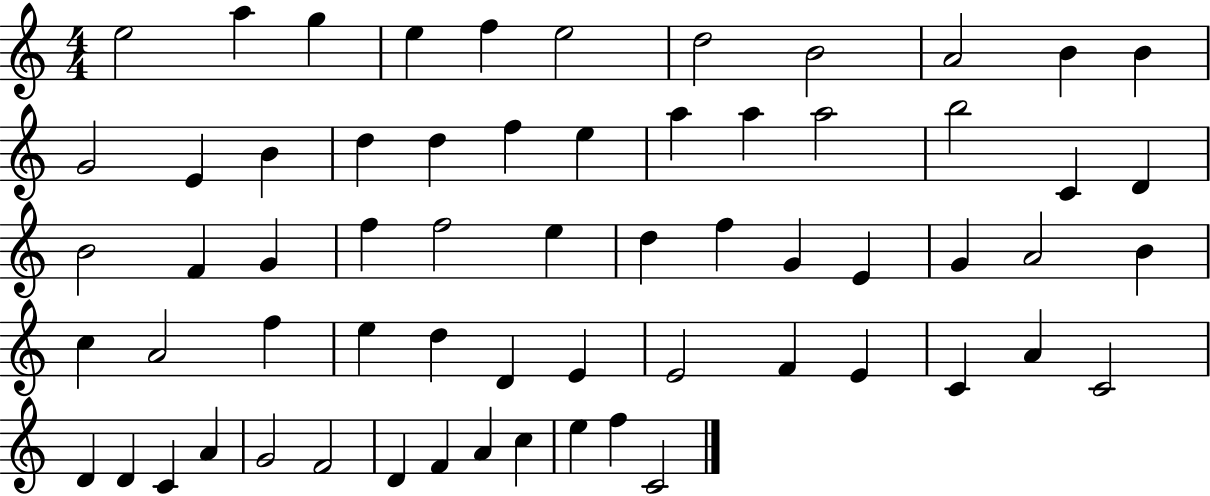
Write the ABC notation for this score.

X:1
T:
M:4/4
L:1/8
K:C
e4 a2 g2 | e2 f2 e4 | d4 B4 | A4 B2 B2 |
G4 E2 B2 | d2 d2 f2 e2 | a2 a2 a4 | b4 C2 D2 |
B4 F2 G2 | f2 f4 e2 | d2 f2 G2 E2 | G2 A4 B2 |
c2 A4 f2 | e2 d2 D2 E2 | E4 F2 E2 | C2 A2 C4 |
D2 D2 C2 A2 | G4 F4 | D2 F2 A2 c2 | e2 f2 C4 |]